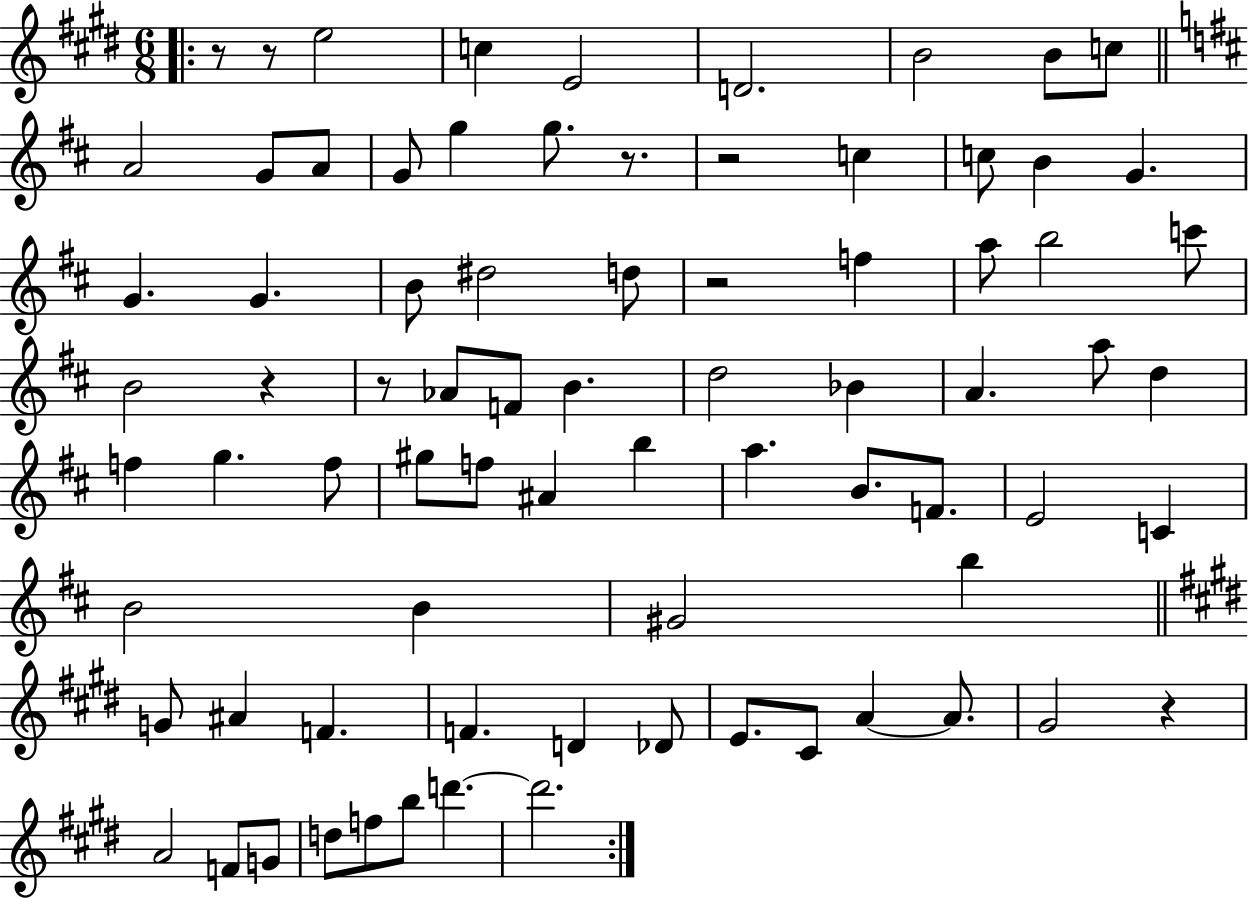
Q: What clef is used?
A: treble